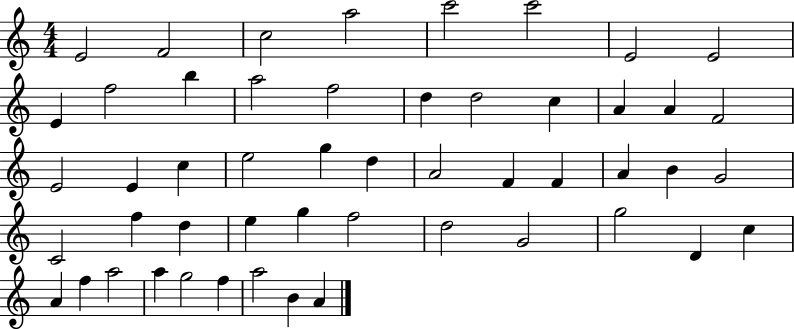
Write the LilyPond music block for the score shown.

{
  \clef treble
  \numericTimeSignature
  \time 4/4
  \key c \major
  e'2 f'2 | c''2 a''2 | c'''2 c'''2 | e'2 e'2 | \break e'4 f''2 b''4 | a''2 f''2 | d''4 d''2 c''4 | a'4 a'4 f'2 | \break e'2 e'4 c''4 | e''2 g''4 d''4 | a'2 f'4 f'4 | a'4 b'4 g'2 | \break c'2 f''4 d''4 | e''4 g''4 f''2 | d''2 g'2 | g''2 d'4 c''4 | \break a'4 f''4 a''2 | a''4 g''2 f''4 | a''2 b'4 a'4 | \bar "|."
}